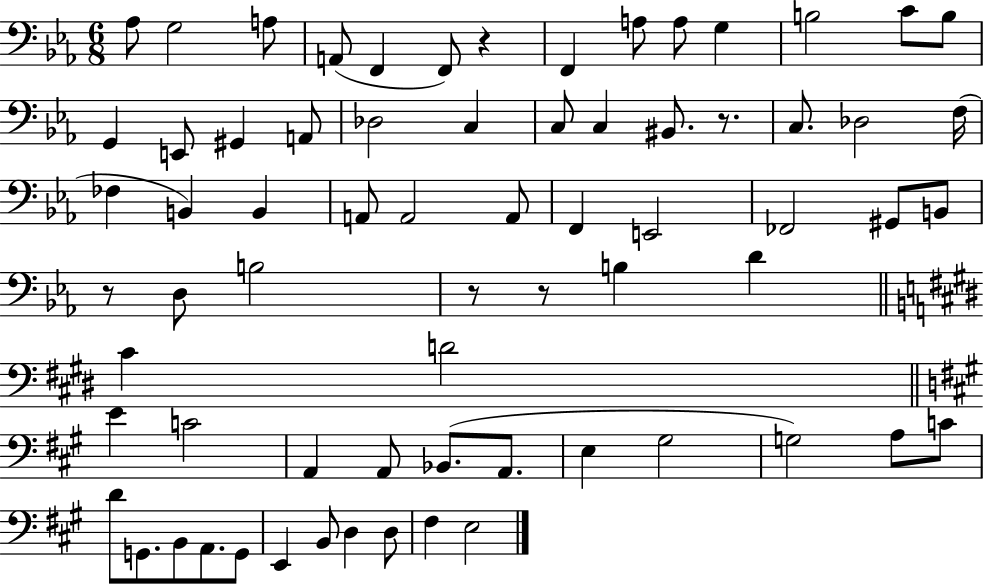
X:1
T:
M:6/8
L:1/8
K:Eb clef=bass
A, G,4 =A, | (=A,, F,,2 F,,) z2 | F,,2 =A, =A, G,2 | =B,4 C =B, |
G,,2 =E,, ^G,,2 =A,, | _D,4 C,2 | C, C,2 ^B,,3/2 z3/2 | C,3/2 _D,4 (F,/2 |
_F,2 =B,,2) =B,,2 | =A,, =A,,4 =A,, | F,,2 =E,,4 | _F,,4 ^G,, =B,, |
z D, =B,4 | z z =B,2 D2 ||
K:E clef=bass
C2 =D4 ||
K:A clef=bass
E2 =C4 | A,,2 A,, (_B,,3/2 A,,3/2 | E,2 G,4 | =G,4) A, =C |
D =G,,3/2 B,, A,,3/2 =G,, | E,,2 B,, D,2 D, | F,2 E,4 |]